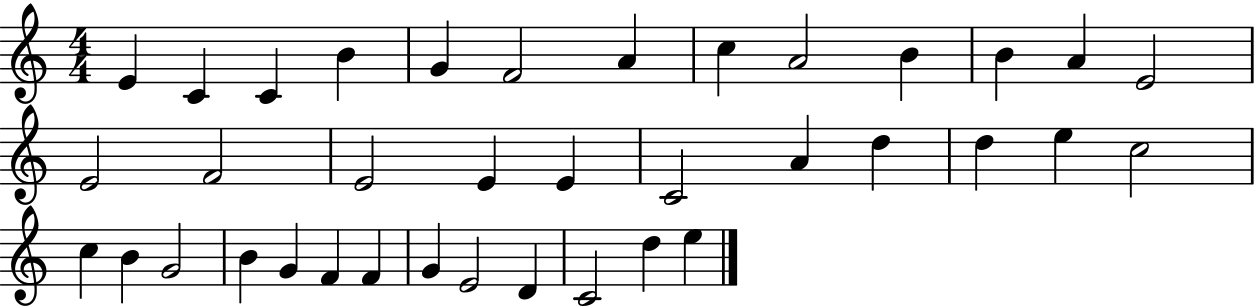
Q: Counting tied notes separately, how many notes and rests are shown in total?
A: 37